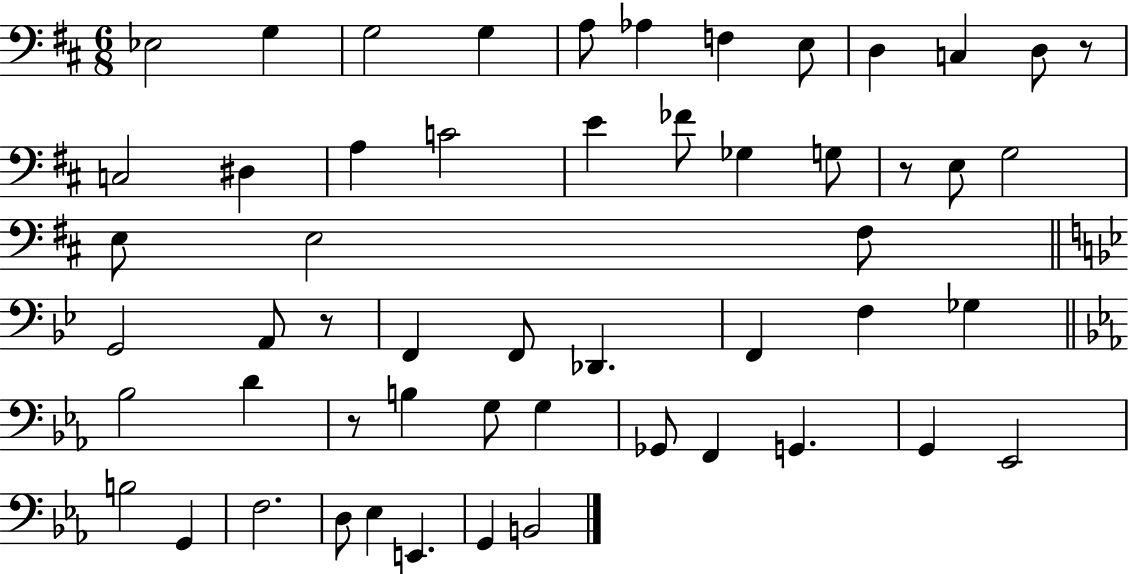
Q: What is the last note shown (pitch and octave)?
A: B2